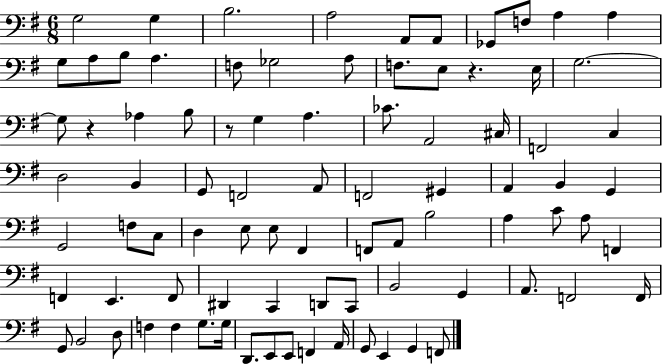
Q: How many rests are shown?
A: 3